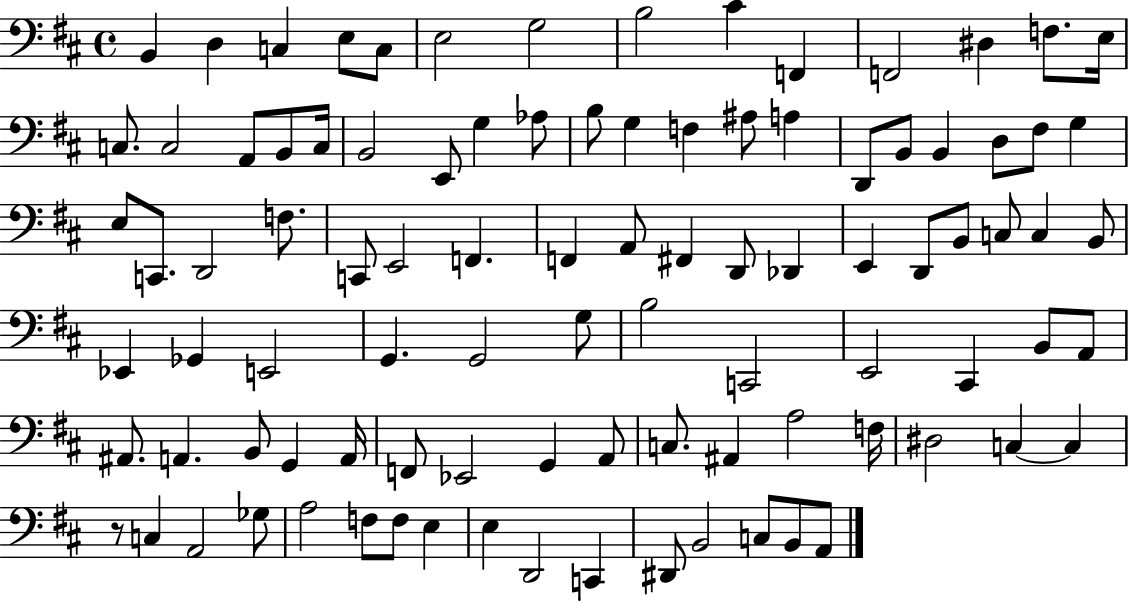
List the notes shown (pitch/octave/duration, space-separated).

B2/q D3/q C3/q E3/e C3/e E3/h G3/h B3/h C#4/q F2/q F2/h D#3/q F3/e. E3/s C3/e. C3/h A2/e B2/e C3/s B2/h E2/e G3/q Ab3/e B3/e G3/q F3/q A#3/e A3/q D2/e B2/e B2/q D3/e F#3/e G3/q E3/e C2/e. D2/h F3/e. C2/e E2/h F2/q. F2/q A2/e F#2/q D2/e Db2/q E2/q D2/e B2/e C3/e C3/q B2/e Eb2/q Gb2/q E2/h G2/q. G2/h G3/e B3/h C2/h E2/h C#2/q B2/e A2/e A#2/e. A2/q. B2/e G2/q A2/s F2/e Eb2/h G2/q A2/e C3/e. A#2/q A3/h F3/s D#3/h C3/q C3/q R/e C3/q A2/h Gb3/e A3/h F3/e F3/e E3/q E3/q D2/h C2/q D#2/e B2/h C3/e B2/e A2/e